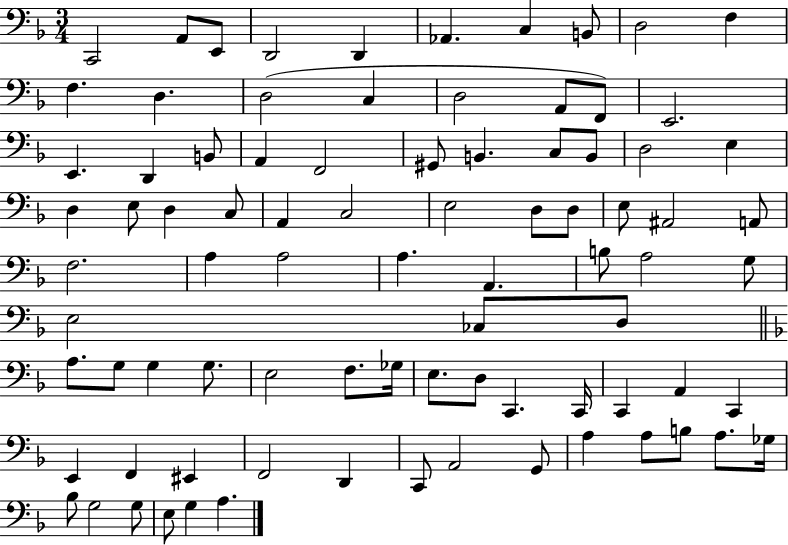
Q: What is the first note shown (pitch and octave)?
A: C2